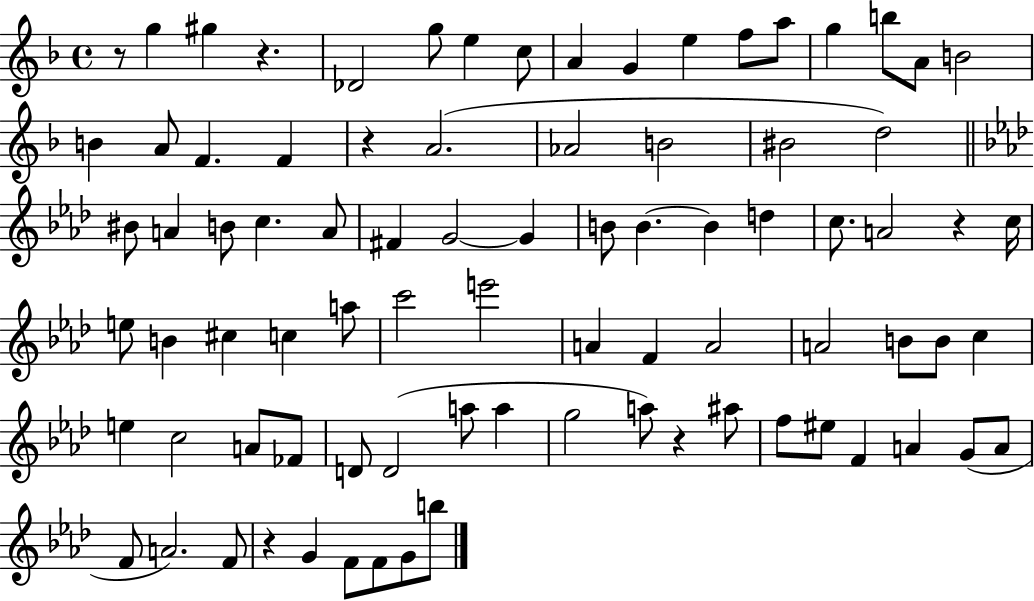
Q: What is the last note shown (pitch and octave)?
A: B5